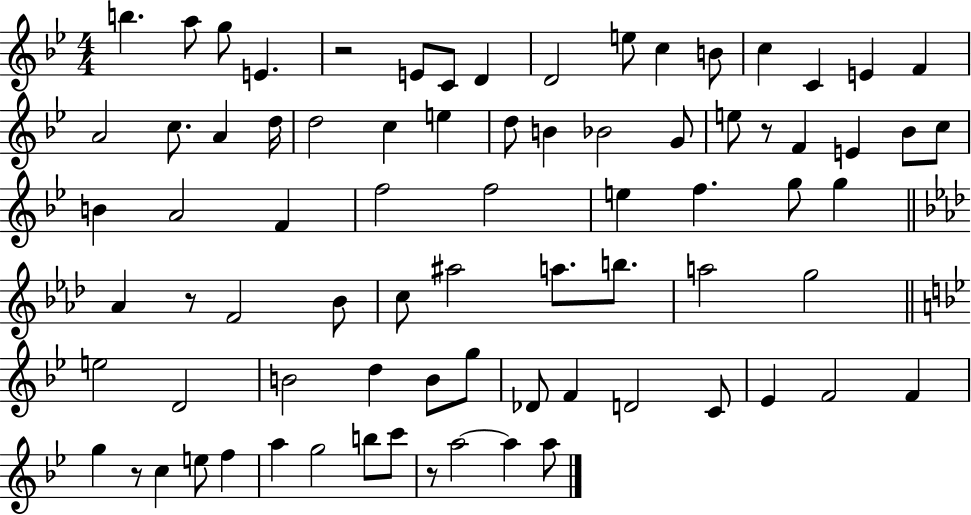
B5/q. A5/e G5/e E4/q. R/h E4/e C4/e D4/q D4/h E5/e C5/q B4/e C5/q C4/q E4/q F4/q A4/h C5/e. A4/q D5/s D5/h C5/q E5/q D5/e B4/q Bb4/h G4/e E5/e R/e F4/q E4/q Bb4/e C5/e B4/q A4/h F4/q F5/h F5/h E5/q F5/q. G5/e G5/q Ab4/q R/e F4/h Bb4/e C5/e A#5/h A5/e. B5/e. A5/h G5/h E5/h D4/h B4/h D5/q B4/e G5/e Db4/e F4/q D4/h C4/e Eb4/q F4/h F4/q G5/q R/e C5/q E5/e F5/q A5/q G5/h B5/e C6/e R/e A5/h A5/q A5/e